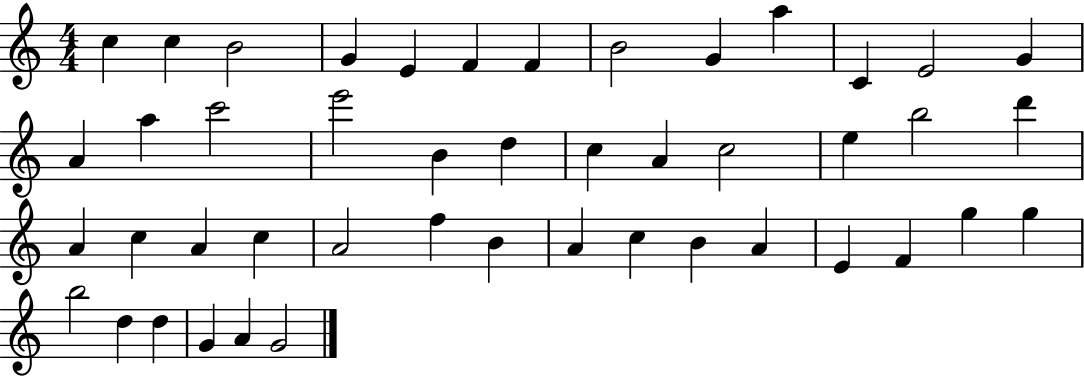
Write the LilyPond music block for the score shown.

{
  \clef treble
  \numericTimeSignature
  \time 4/4
  \key c \major
  c''4 c''4 b'2 | g'4 e'4 f'4 f'4 | b'2 g'4 a''4 | c'4 e'2 g'4 | \break a'4 a''4 c'''2 | e'''2 b'4 d''4 | c''4 a'4 c''2 | e''4 b''2 d'''4 | \break a'4 c''4 a'4 c''4 | a'2 f''4 b'4 | a'4 c''4 b'4 a'4 | e'4 f'4 g''4 g''4 | \break b''2 d''4 d''4 | g'4 a'4 g'2 | \bar "|."
}